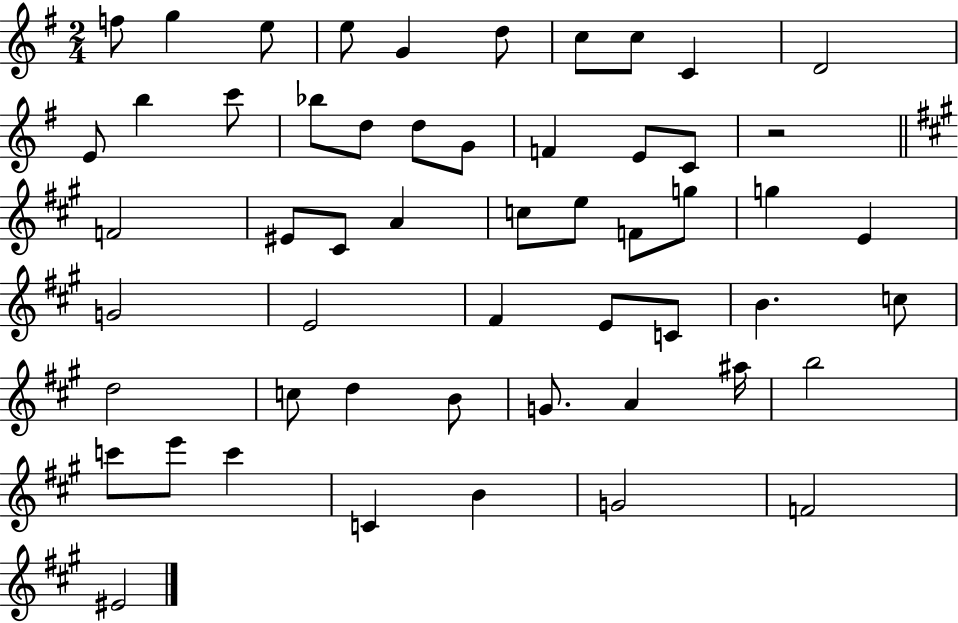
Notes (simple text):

F5/e G5/q E5/e E5/e G4/q D5/e C5/e C5/e C4/q D4/h E4/e B5/q C6/e Bb5/e D5/e D5/e G4/e F4/q E4/e C4/e R/h F4/h E#4/e C#4/e A4/q C5/e E5/e F4/e G5/e G5/q E4/q G4/h E4/h F#4/q E4/e C4/e B4/q. C5/e D5/h C5/e D5/q B4/e G4/e. A4/q A#5/s B5/h C6/e E6/e C6/q C4/q B4/q G4/h F4/h E#4/h